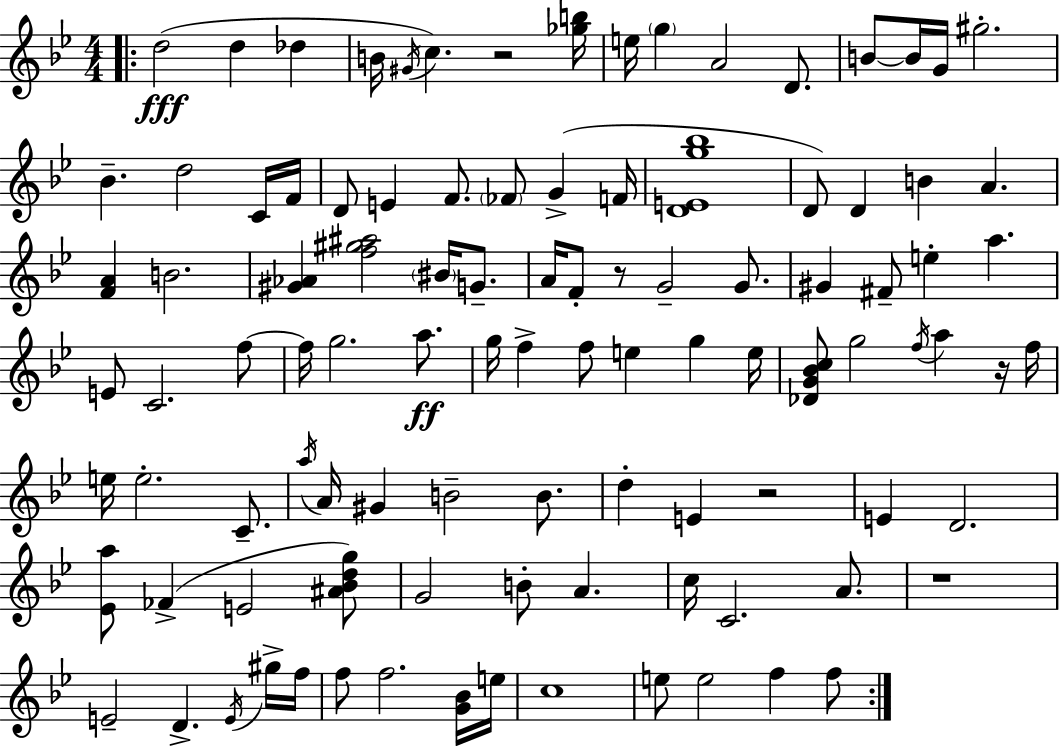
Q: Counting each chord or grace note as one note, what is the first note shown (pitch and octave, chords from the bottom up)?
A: D5